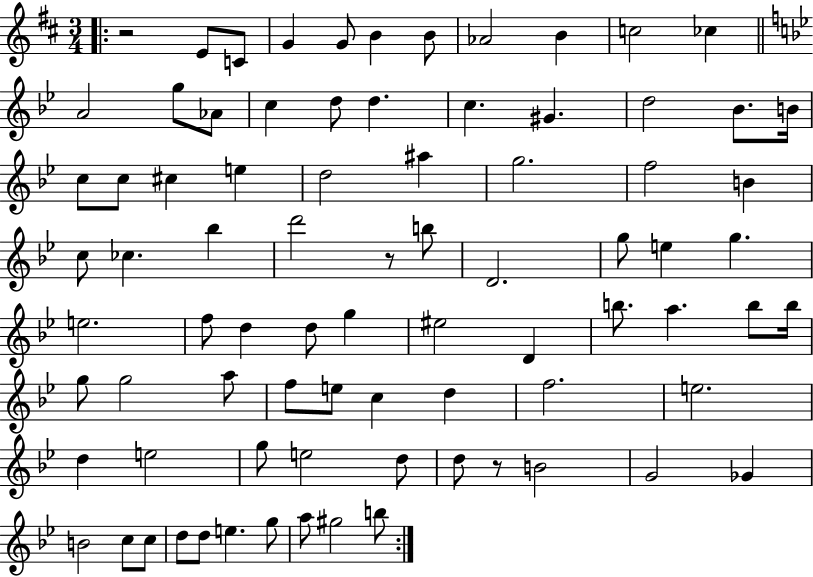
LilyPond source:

{
  \clef treble
  \numericTimeSignature
  \time 3/4
  \key d \major
  \repeat volta 2 { \bar ".|:" r2 e'8 c'8 | g'4 g'8 b'4 b'8 | aes'2 b'4 | c''2 ces''4 | \break \bar "||" \break \key bes \major a'2 g''8 aes'8 | c''4 d''8 d''4. | c''4. gis'4. | d''2 bes'8. b'16 | \break c''8 c''8 cis''4 e''4 | d''2 ais''4 | g''2. | f''2 b'4 | \break c''8 ces''4. bes''4 | d'''2 r8 b''8 | d'2. | g''8 e''4 g''4. | \break e''2. | f''8 d''4 d''8 g''4 | eis''2 d'4 | b''8. a''4. b''8 b''16 | \break g''8 g''2 a''8 | f''8 e''8 c''4 d''4 | f''2. | e''2. | \break d''4 e''2 | g''8 e''2 d''8 | d''8 r8 b'2 | g'2 ges'4 | \break b'2 c''8 c''8 | d''8 d''8 e''4. g''8 | a''8 gis''2 b''8 | }
}